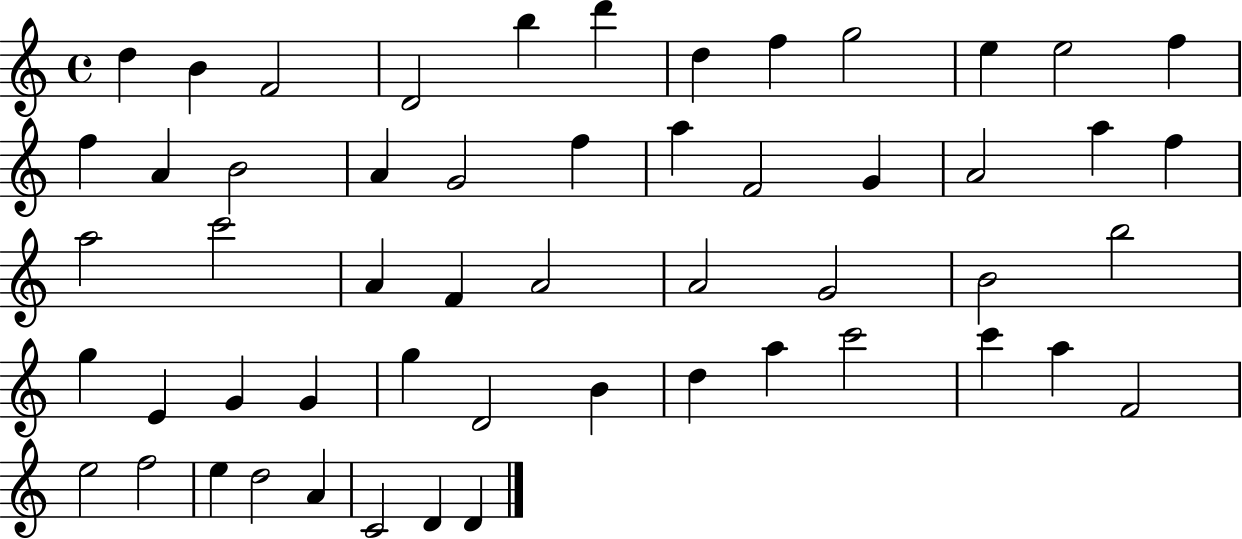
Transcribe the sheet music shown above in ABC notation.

X:1
T:
M:C
L:1/8
K:C
d2 B2 F4 | D4 b2 d'2 | d2 f2 g4 | e2 e4 f2 |
f2 A2 B4 | A2 G4 f2 | a2 F4 G2 | A4 a2 f2 |
a4 c'4 | A2 F2 A4 | A4 G4 | B4 b4 |
g2 E2 G2 G2 | g2 D4 B2 | d2 a2 c'4 | c'2 a2 F4 |
e4 f4 | e2 d4 A2 | C4 D2 D2 |]